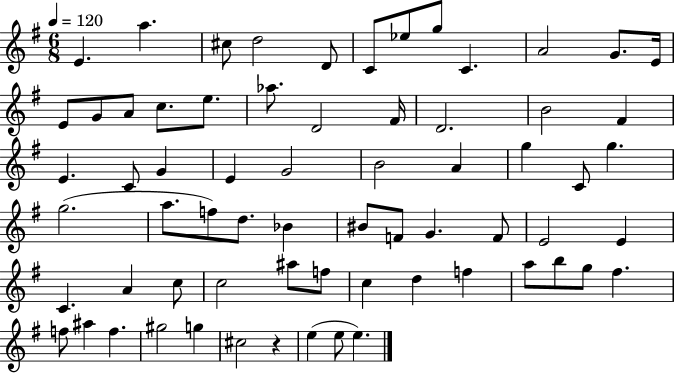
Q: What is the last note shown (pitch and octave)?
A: E5